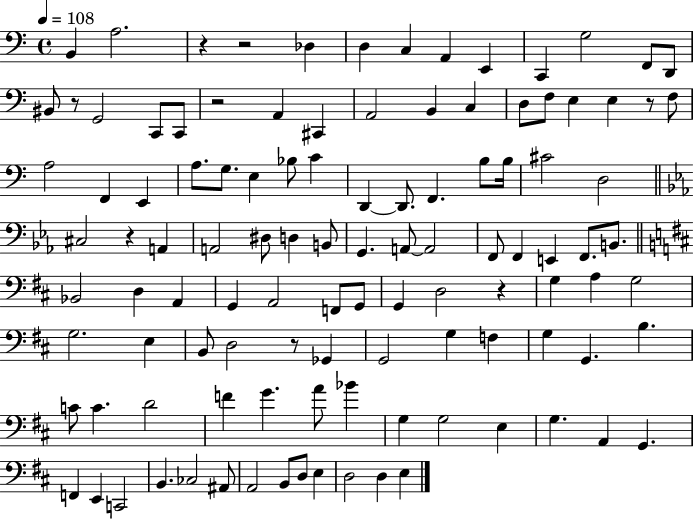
B2/q A3/h. R/q R/h Db3/q D3/q C3/q A2/q E2/q C2/q G3/h F2/e D2/e B#2/e R/e G2/h C2/e C2/e R/h A2/q C#2/q A2/h B2/q C3/q D3/e F3/e E3/q E3/q R/e F3/e A3/h F2/q E2/q A3/e. G3/e. E3/q Bb3/e C4/q D2/q D2/e. F2/q. B3/e B3/s C#4/h D3/h C#3/h R/q A2/q A2/h D#3/e D3/q B2/e G2/q. A2/e A2/h F2/e F2/q E2/q F2/e. B2/e. Bb2/h D3/q A2/q G2/q A2/h F2/e G2/e G2/q D3/h R/q G3/q A3/q G3/h G3/h. E3/q B2/e D3/h R/e Gb2/q G2/h G3/q F3/q G3/q G2/q. B3/q. C4/e C4/q. D4/h F4/q G4/q. A4/e Bb4/q G3/q G3/h E3/q G3/q. A2/q G2/q. F2/q E2/q C2/h B2/q. Cb3/h A#2/e A2/h B2/e D3/e E3/q D3/h D3/q E3/q